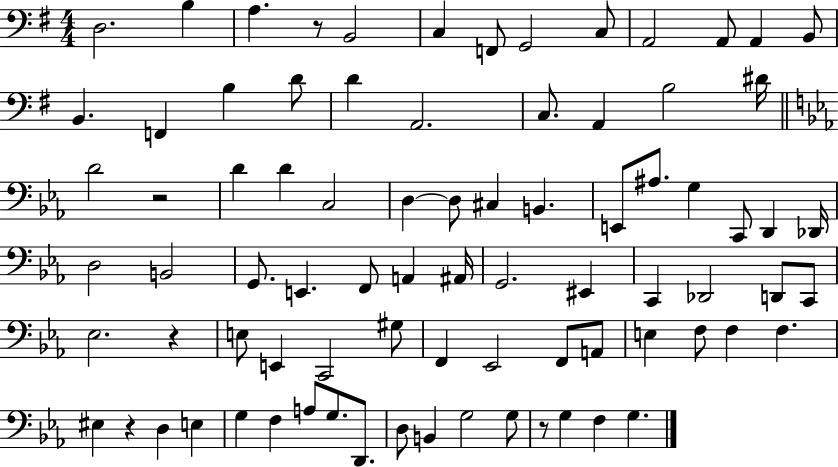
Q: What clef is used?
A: bass